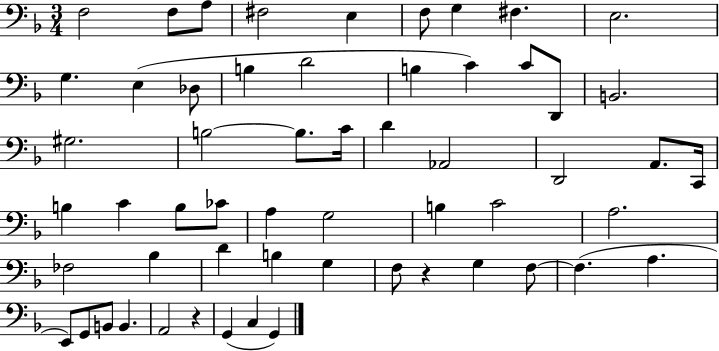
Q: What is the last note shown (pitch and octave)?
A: G2